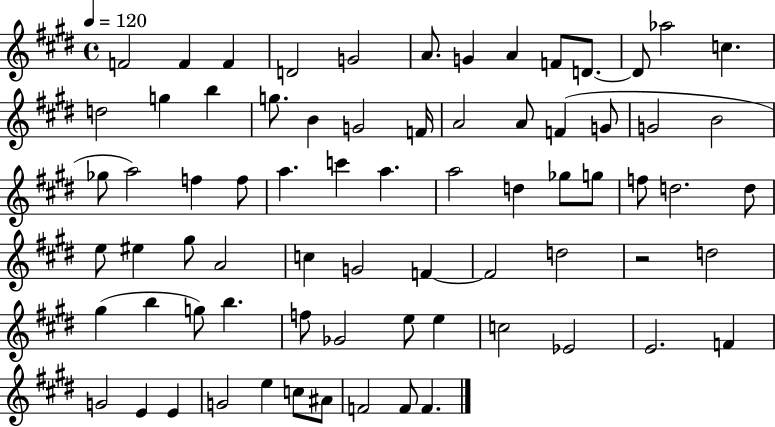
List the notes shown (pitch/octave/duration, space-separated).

F4/h F4/q F4/q D4/h G4/h A4/e. G4/q A4/q F4/e D4/e. D4/e Ab5/h C5/q. D5/h G5/q B5/q G5/e. B4/q G4/h F4/s A4/h A4/e F4/q G4/e G4/h B4/h Gb5/e A5/h F5/q F5/e A5/q. C6/q A5/q. A5/h D5/q Gb5/e G5/e F5/e D5/h. D5/e E5/e E#5/q G#5/e A4/h C5/q G4/h F4/q F4/h D5/h R/h D5/h G#5/q B5/q G5/e B5/q. F5/e Gb4/h E5/e E5/q C5/h Eb4/h E4/h. F4/q G4/h E4/q E4/q G4/h E5/q C5/e A#4/e F4/h F4/e F4/q.